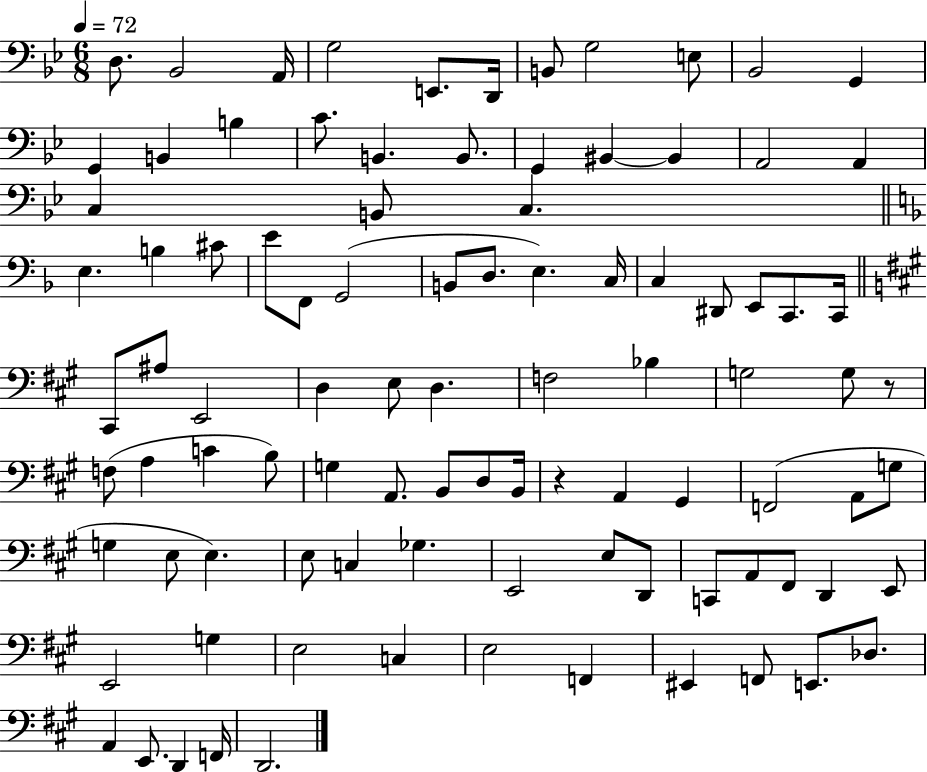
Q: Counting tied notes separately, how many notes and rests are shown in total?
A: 95